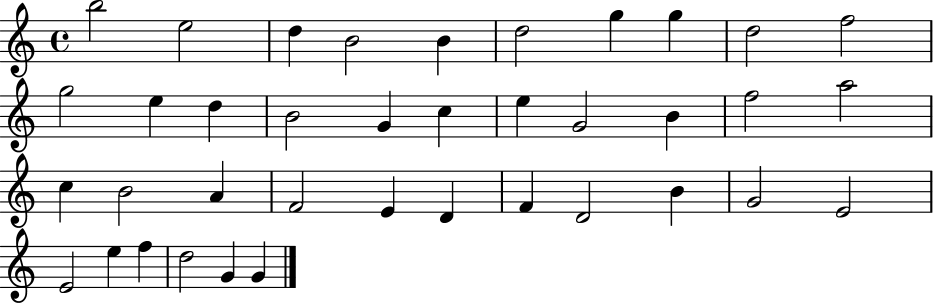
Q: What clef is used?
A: treble